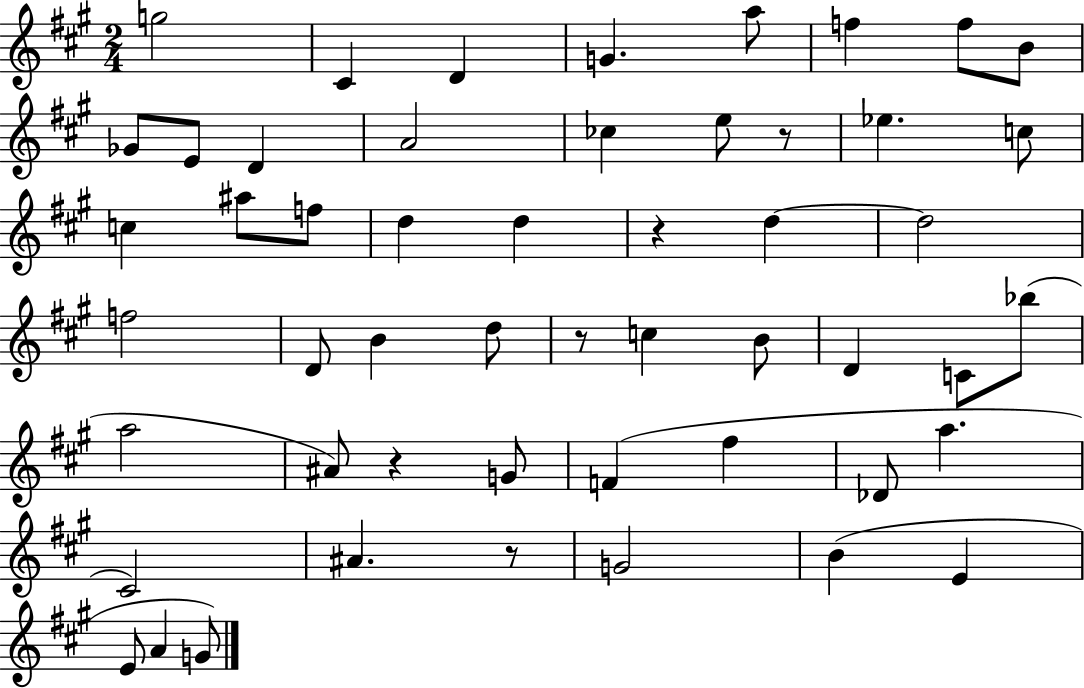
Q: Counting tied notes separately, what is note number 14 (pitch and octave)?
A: E5